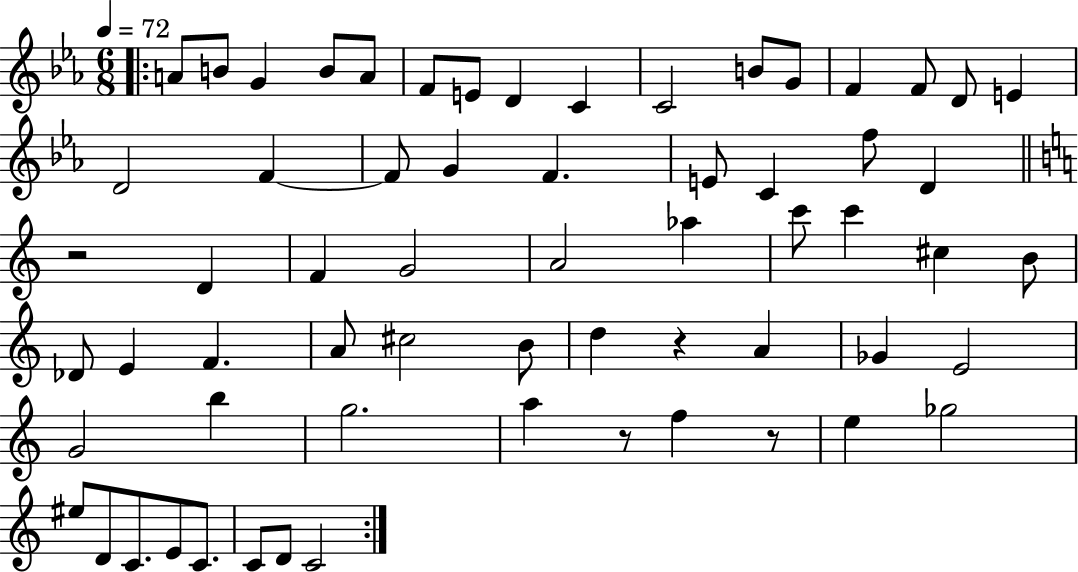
A4/e B4/e G4/q B4/e A4/e F4/e E4/e D4/q C4/q C4/h B4/e G4/e F4/q F4/e D4/e E4/q D4/h F4/q F4/e G4/q F4/q. E4/e C4/q F5/e D4/q R/h D4/q F4/q G4/h A4/h Ab5/q C6/e C6/q C#5/q B4/e Db4/e E4/q F4/q. A4/e C#5/h B4/e D5/q R/q A4/q Gb4/q E4/h G4/h B5/q G5/h. A5/q R/e F5/q R/e E5/q Gb5/h E#5/e D4/e C4/e. E4/e C4/e. C4/e D4/e C4/h